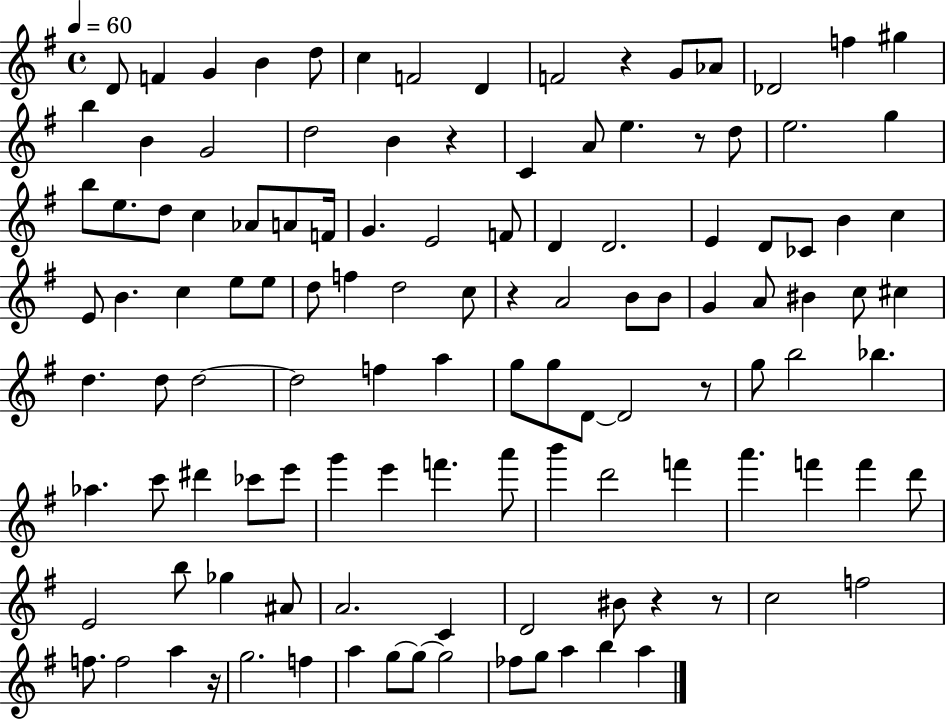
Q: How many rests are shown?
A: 8